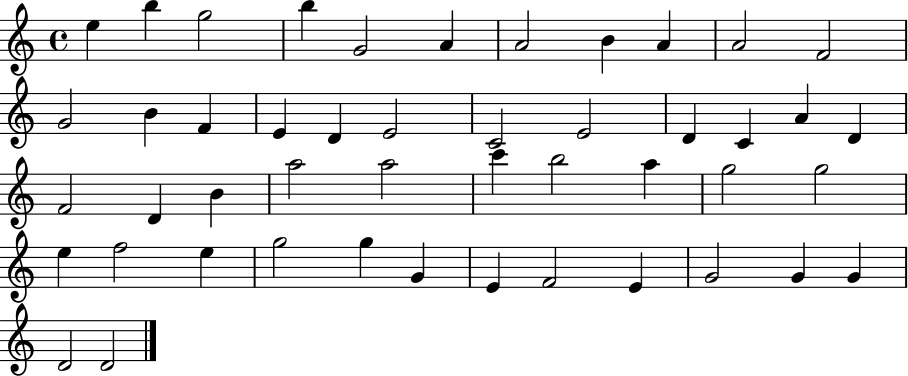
E5/q B5/q G5/h B5/q G4/h A4/q A4/h B4/q A4/q A4/h F4/h G4/h B4/q F4/q E4/q D4/q E4/h C4/h E4/h D4/q C4/q A4/q D4/q F4/h D4/q B4/q A5/h A5/h C6/q B5/h A5/q G5/h G5/h E5/q F5/h E5/q G5/h G5/q G4/q E4/q F4/h E4/q G4/h G4/q G4/q D4/h D4/h